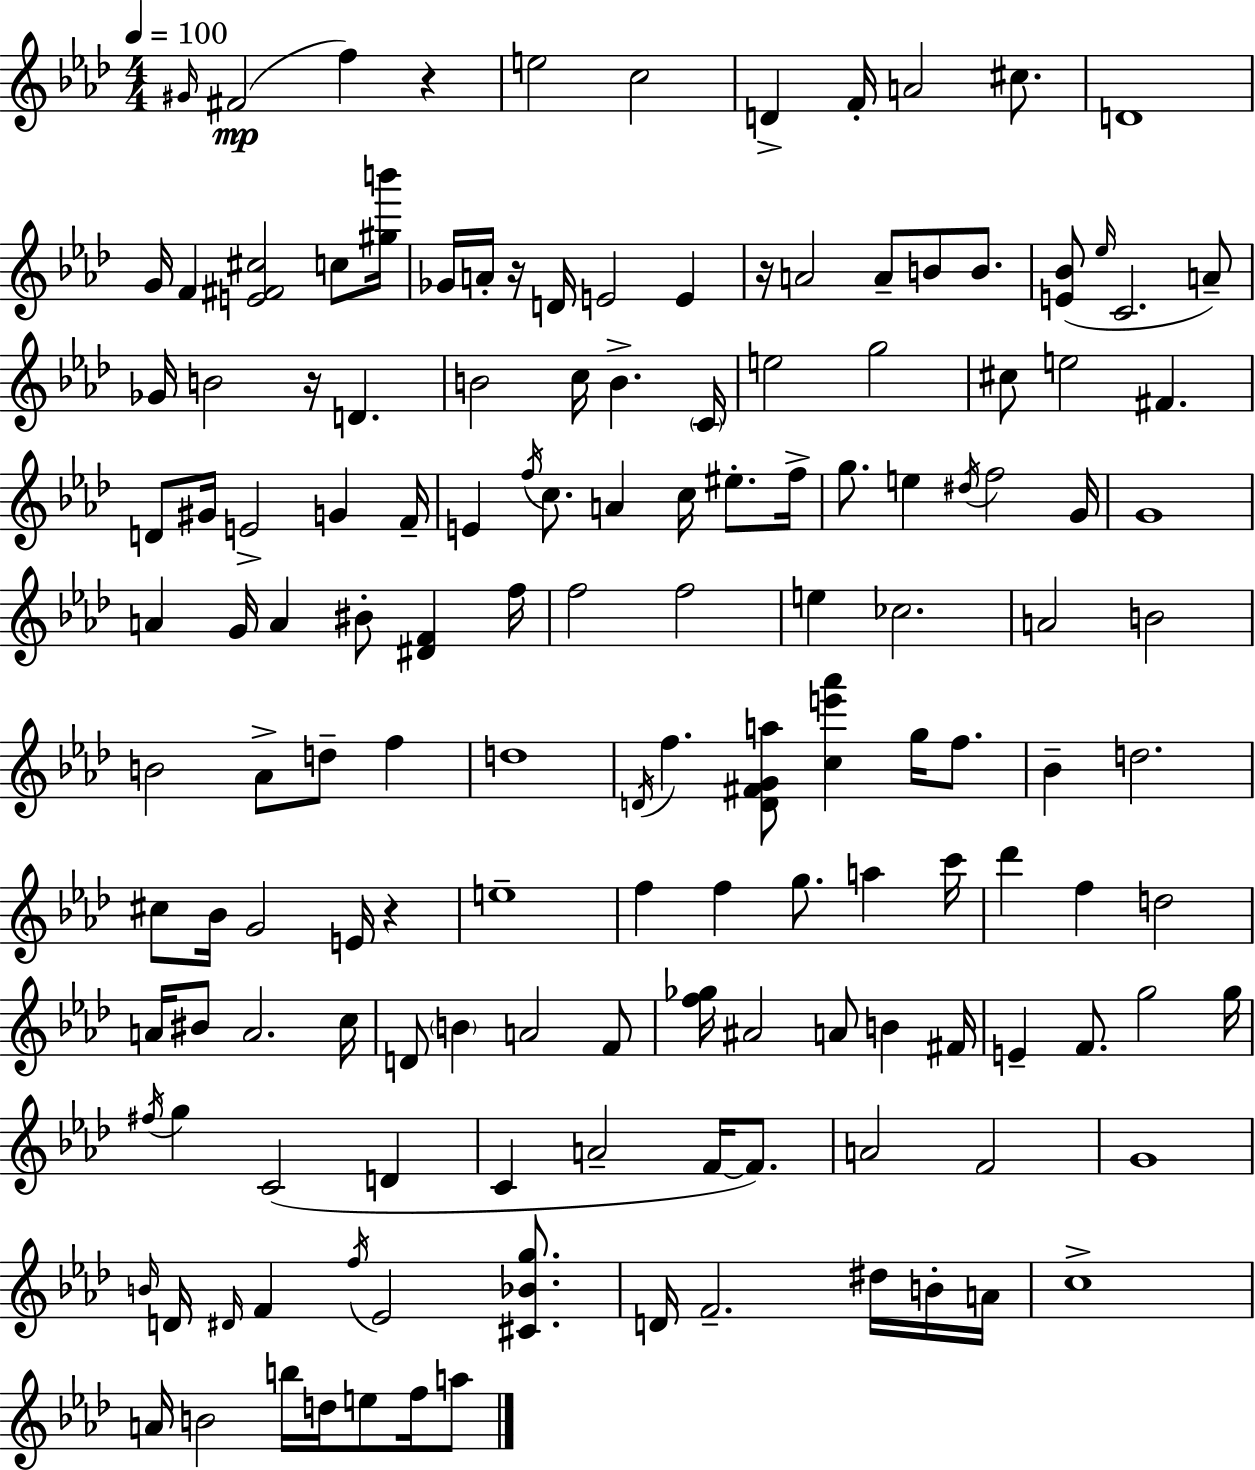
{G#4/s} F#4/h F5/q R/q E5/h C5/h D4/q F4/s A4/h C#5/e. D4/w G4/s F4/q [E4,F#4,C#5]/h C5/e [G#5,B6]/s Gb4/s A4/s R/s D4/s E4/h E4/q R/s A4/h A4/e B4/e B4/e. [E4,Bb4]/e {Eb5/s} C4/h. A4/e Gb4/s B4/h R/s D4/q. B4/h C5/s B4/q. C4/s E5/h G5/h C#5/e E5/h F#4/q. D4/e G#4/s E4/h G4/q F4/s E4/q {F5/s} C5/e. A4/q C5/s E#5/e. F5/s G5/e. E5/q {D#5/s} F5/h G4/s G4/w A4/q G4/s A4/q B#4/e [D#4,F4]/q F5/s F5/h F5/h E5/q Cb5/h. A4/h B4/h B4/h Ab4/e D5/e F5/q D5/w {D4/s} F5/q. [D4,F#4,G4,A5]/e [C5,E6,Ab6]/q G5/s F5/e. Bb4/q D5/h. C#5/e Bb4/s G4/h E4/s R/q E5/w F5/q F5/q G5/e. A5/q C6/s Db6/q F5/q D5/h A4/s B#4/e A4/h. C5/s D4/e B4/q A4/h F4/e [F5,Gb5]/s A#4/h A4/e B4/q F#4/s E4/q F4/e. G5/h G5/s {F#5/s} G5/q C4/h D4/q C4/q A4/h F4/s F4/e. A4/h F4/h G4/w {B4/s} D4/s {D#4/s} F4/q {F5/s} Eb4/h [C#4,Bb4,G5]/e. D4/s F4/h. D#5/s B4/s A4/s C5/w A4/s B4/h B5/s D5/s E5/e F5/s A5/e